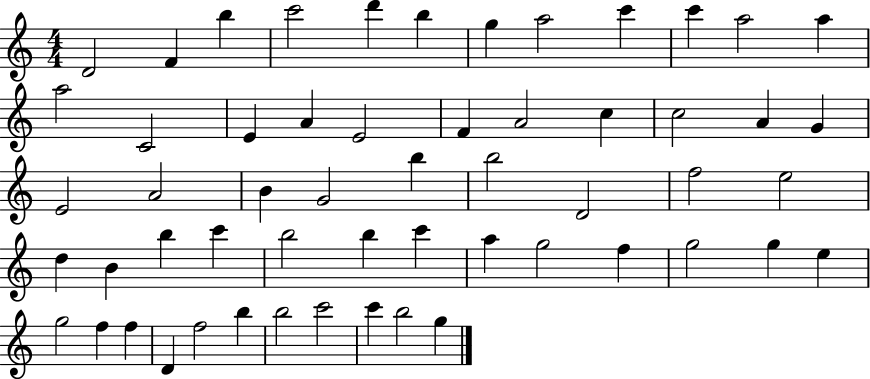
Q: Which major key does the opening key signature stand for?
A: C major